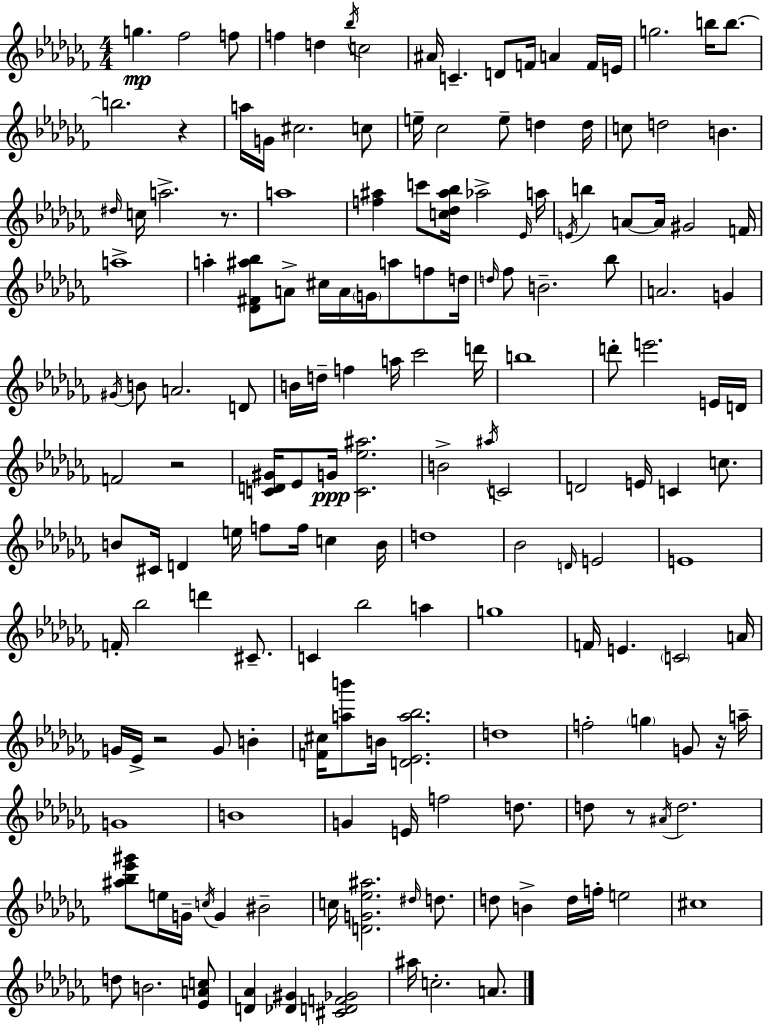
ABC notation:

X:1
T:
M:4/4
L:1/8
K:Abm
!mp!=g3 f4 =f | =f2 =d2 {/b/2} =c4 | ^A/2 !tenuto!=C3 =D =F/2 =A2 =F/2 =E/2 | =g6 =b/2 =b3/2- |
=b6 z2 | =a/2 =G/2 ^c6 =c | !tenuto!=e/2 c4 !tenuto!=e =d2 =d/2 | =c =d4 =B3 |
{^d/2} =c/2 !accent!=a6 z3/2 | =a8 | [=f^a]2 =c' [=cd^ab]/2 !accent!_a4 {E/2} =a/2 | {/=E/2} =b2 =A- =A/2 ^G4 =F/2 |
!accent!=a8 | .=a2 [D^F^ab] !accent!=A ^c/2 =A/2 =G/2 =a =f =d/2 | {=d/2} f !tenuto!=B6 _b | =A6 =G2 |
{/^G/2} =B =A6 =D | =B/2 !tenuto!=d/2 =f2 =a/2 c'4 =d'/2 | =b8 | .=d' =e'6 =E/2 =D/2 |
=F4 z4 | [=C=D^G]/2 E !ppp!=G/2 [=Ce^a]6 | !accent!=B4 {/^a/2} =C4 | =D4 =E/2 =C2 =c3/2 |
=B ^C/2 =D2 =e/2 =f =f/2 =c2 =B/2 | =d8 | B4 {=D/2} =E4 | =E8 |
.=F/2 b4 =d'2 !tenuto!^C3/2 | =C2 b4 =a2 | =g8 | =F/2 =E3 =C4 =A/2 |
=G/2 !accent!E/2 z4 =G .=B2 | [=F^c]/2 [=a=b'] =B/2 [=DE=a_b]6 | =d8 | .=f4 =g2 =G z/2 !tenuto!=a/2 |
=G8 | =B8 | =G2 =E/2 =f4 =d3/2 | =d z {/^A/2} =d6 |
[^abe'^g'] =e/2 !tenuto!=G/2 {/=c/2} =G2 !tenuto!^B4 | =c/2 [=D=Ge^a]6 {^d/2} =d3/2 | =d !accent!=B2 =d/2 .=f/2 =e4 | ^c8 |
=d =B6 [E=A=c] | [=DA]2 [_D^G]2 [^C=D=F_G]4 | ^a/2 .=c6 =A3/2 |]